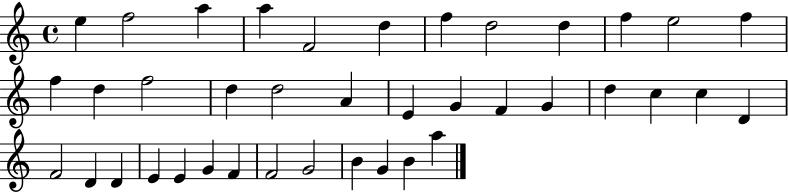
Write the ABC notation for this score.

X:1
T:
M:C
L:1/8
K:C
e2 f4 a2 | a2 F4 d2 | f2 d4 d2 | f2 e4 f2 |
f2 d2 f4 | d2 d4 A2 | E2 G2 F2 G2 | d2 c2 c2 D2 |
F4 D2 D2 | E2 E2 G2 F2 | F4 G4 | B2 G2 B2 a2 |]